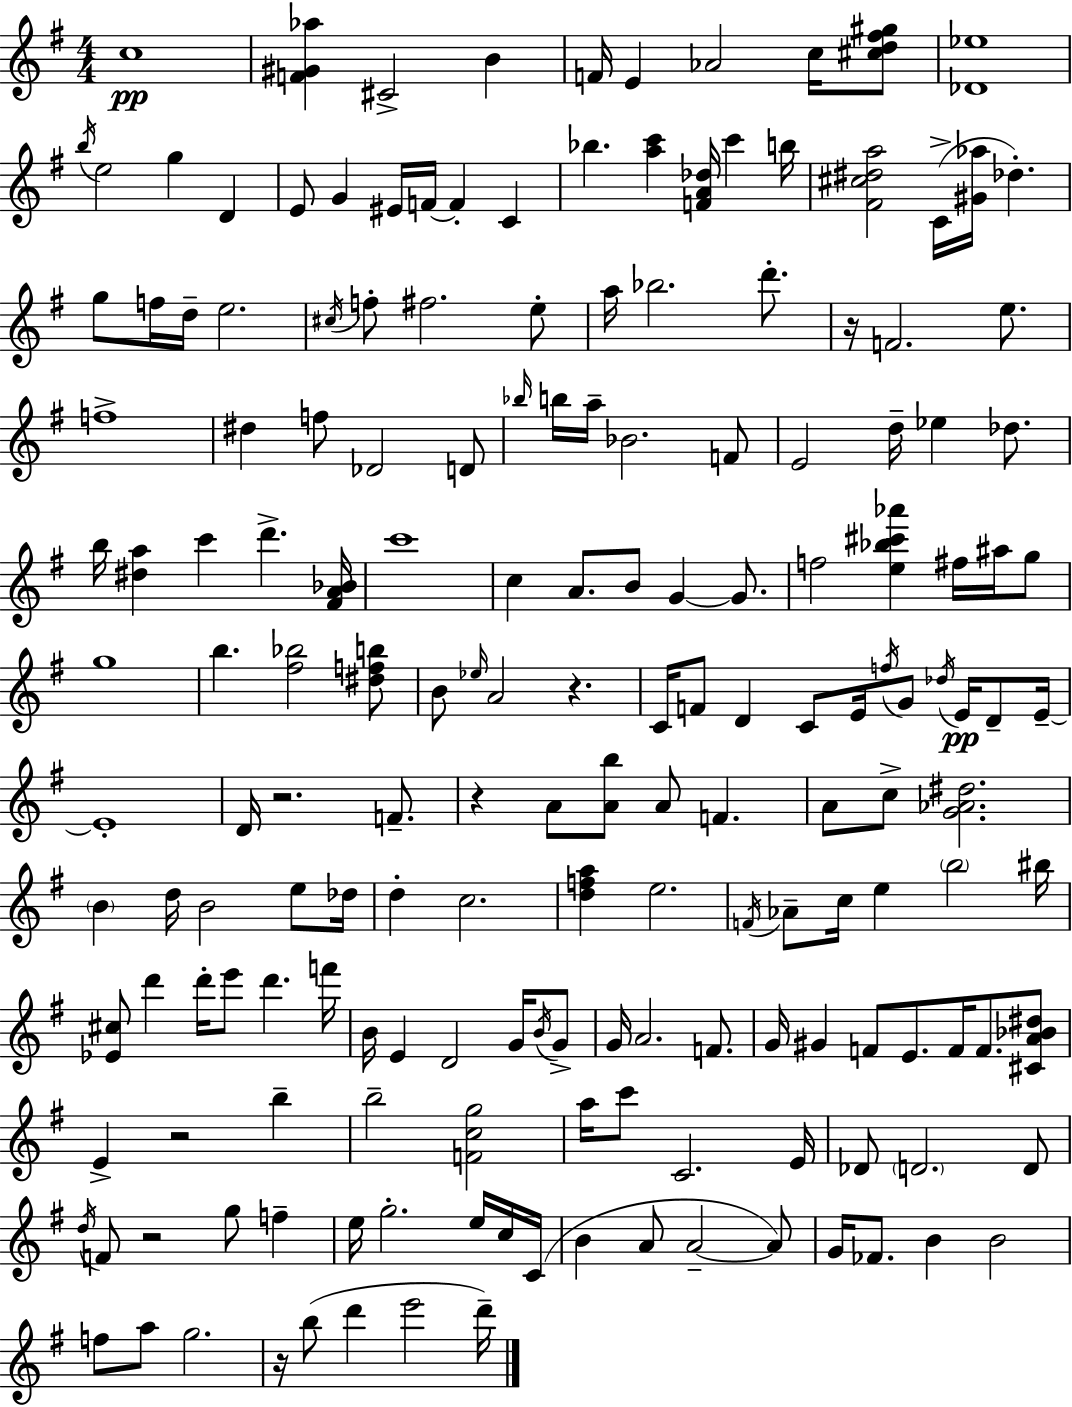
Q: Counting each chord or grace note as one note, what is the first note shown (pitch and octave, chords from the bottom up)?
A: C5